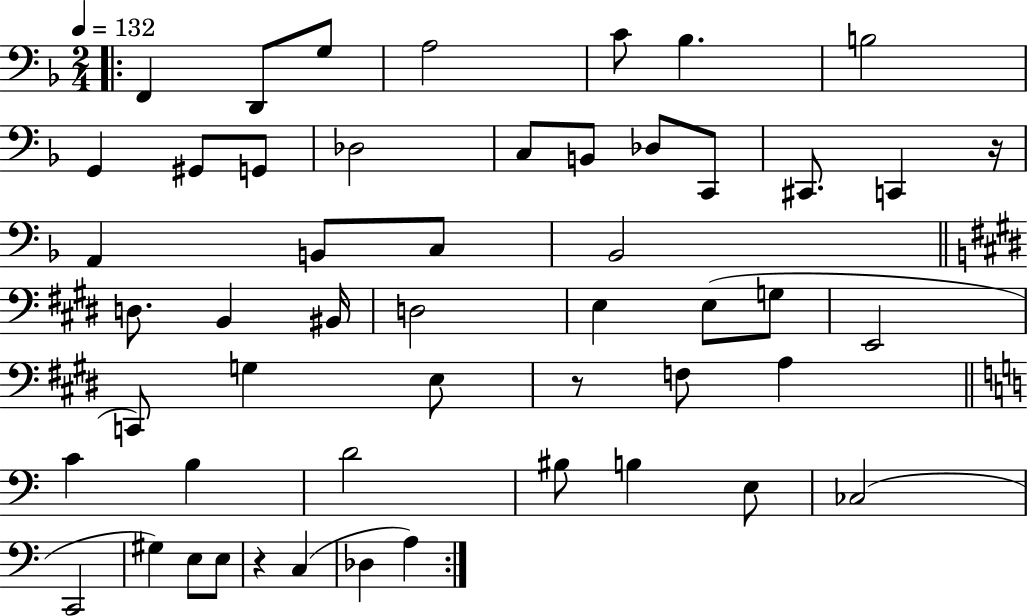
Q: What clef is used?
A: bass